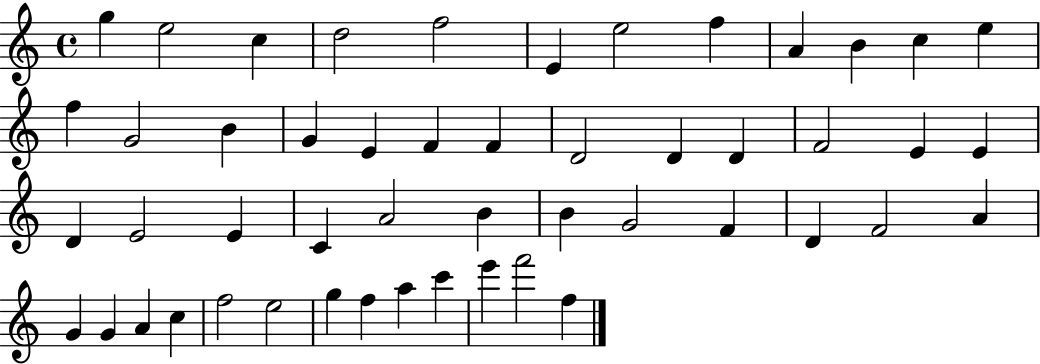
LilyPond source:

{
  \clef treble
  \time 4/4
  \defaultTimeSignature
  \key c \major
  g''4 e''2 c''4 | d''2 f''2 | e'4 e''2 f''4 | a'4 b'4 c''4 e''4 | \break f''4 g'2 b'4 | g'4 e'4 f'4 f'4 | d'2 d'4 d'4 | f'2 e'4 e'4 | \break d'4 e'2 e'4 | c'4 a'2 b'4 | b'4 g'2 f'4 | d'4 f'2 a'4 | \break g'4 g'4 a'4 c''4 | f''2 e''2 | g''4 f''4 a''4 c'''4 | e'''4 f'''2 f''4 | \break \bar "|."
}